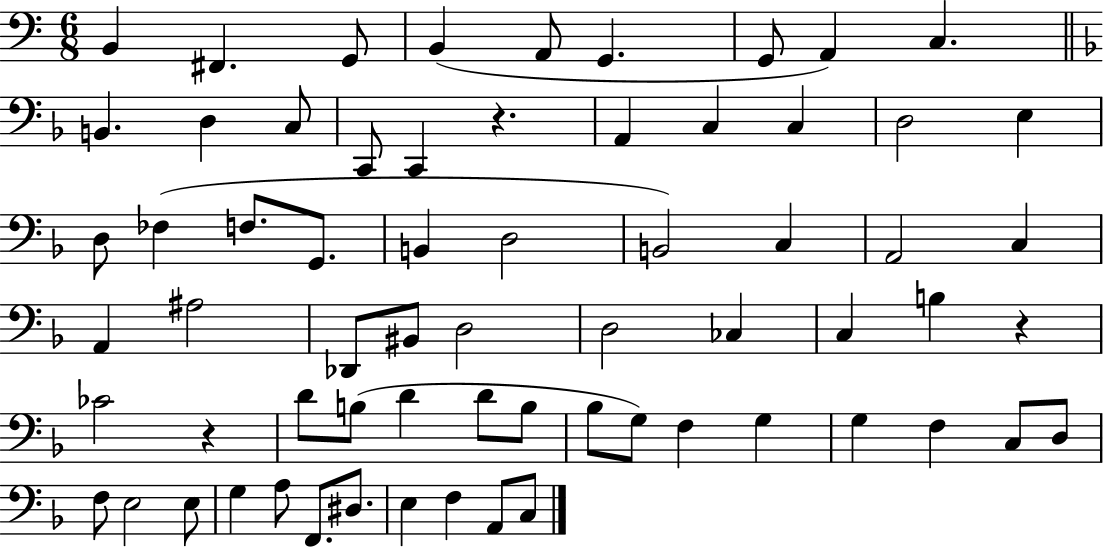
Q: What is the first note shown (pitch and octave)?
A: B2